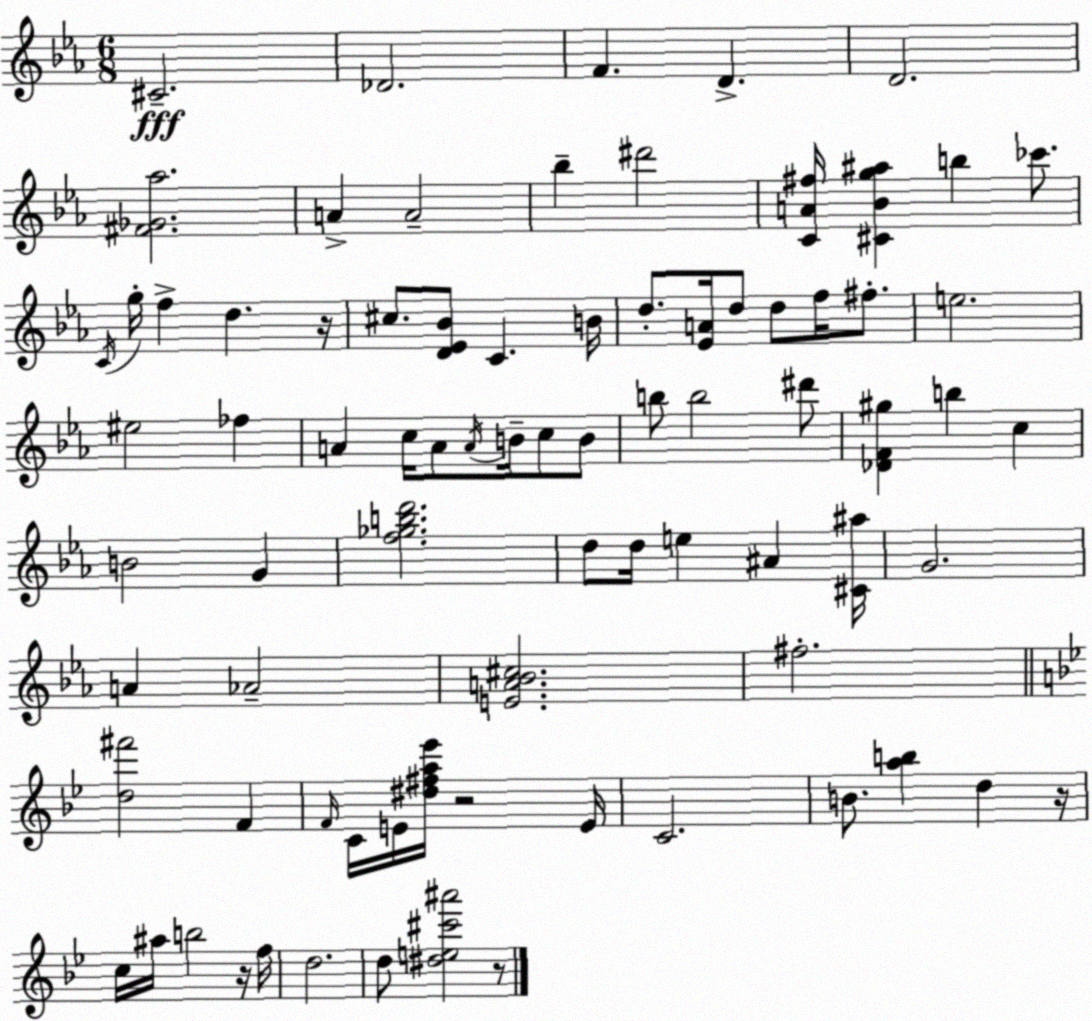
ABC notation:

X:1
T:
M:6/8
L:1/8
K:Cm
!fff!!tenuto!^C6 | _D6 | F3 !accent!D3 | D6 |
[^F_Ga]6 | !accent!=A2 !tenuto!=A4 | !tenuto!b2 ^d'4 | [C=A^f]/2 [^CBg^a]2 =b2 _c'3/2 |
{/C/2} .g/2 !accent!f2 d3 z/2 | ^c3/2 [DEB] =C3 =B/2 | .d3/2 [E=A]/2 d d f/2 .^f3/2 | =e6 |
^e4 _f2 | =A2 c/2 =A {/=A/2} !tenuto!=B/2 c =B | =b =b4 ^d' | [_DF^g]2 =b2 c2 |
=B4 G2 | [f_g=bd']6 | d d/2 =e2 ^A2 [^C^a]/2 | G6 |
=A2 !tenuto!_A4 | [=E=AB^c]6 | .^f6 ||
K:Bb
[d^f']4 =F2 | {F/2} C/2 =E/2 [^d^fa_e']/2 z4 =E/2 | C6 | =B3/2 [a=b]2 d2 z/2 |
c/2 ^a/2 =b4 z/2 f/2 | d6 | d [^d=e^c'^a']4 z |]